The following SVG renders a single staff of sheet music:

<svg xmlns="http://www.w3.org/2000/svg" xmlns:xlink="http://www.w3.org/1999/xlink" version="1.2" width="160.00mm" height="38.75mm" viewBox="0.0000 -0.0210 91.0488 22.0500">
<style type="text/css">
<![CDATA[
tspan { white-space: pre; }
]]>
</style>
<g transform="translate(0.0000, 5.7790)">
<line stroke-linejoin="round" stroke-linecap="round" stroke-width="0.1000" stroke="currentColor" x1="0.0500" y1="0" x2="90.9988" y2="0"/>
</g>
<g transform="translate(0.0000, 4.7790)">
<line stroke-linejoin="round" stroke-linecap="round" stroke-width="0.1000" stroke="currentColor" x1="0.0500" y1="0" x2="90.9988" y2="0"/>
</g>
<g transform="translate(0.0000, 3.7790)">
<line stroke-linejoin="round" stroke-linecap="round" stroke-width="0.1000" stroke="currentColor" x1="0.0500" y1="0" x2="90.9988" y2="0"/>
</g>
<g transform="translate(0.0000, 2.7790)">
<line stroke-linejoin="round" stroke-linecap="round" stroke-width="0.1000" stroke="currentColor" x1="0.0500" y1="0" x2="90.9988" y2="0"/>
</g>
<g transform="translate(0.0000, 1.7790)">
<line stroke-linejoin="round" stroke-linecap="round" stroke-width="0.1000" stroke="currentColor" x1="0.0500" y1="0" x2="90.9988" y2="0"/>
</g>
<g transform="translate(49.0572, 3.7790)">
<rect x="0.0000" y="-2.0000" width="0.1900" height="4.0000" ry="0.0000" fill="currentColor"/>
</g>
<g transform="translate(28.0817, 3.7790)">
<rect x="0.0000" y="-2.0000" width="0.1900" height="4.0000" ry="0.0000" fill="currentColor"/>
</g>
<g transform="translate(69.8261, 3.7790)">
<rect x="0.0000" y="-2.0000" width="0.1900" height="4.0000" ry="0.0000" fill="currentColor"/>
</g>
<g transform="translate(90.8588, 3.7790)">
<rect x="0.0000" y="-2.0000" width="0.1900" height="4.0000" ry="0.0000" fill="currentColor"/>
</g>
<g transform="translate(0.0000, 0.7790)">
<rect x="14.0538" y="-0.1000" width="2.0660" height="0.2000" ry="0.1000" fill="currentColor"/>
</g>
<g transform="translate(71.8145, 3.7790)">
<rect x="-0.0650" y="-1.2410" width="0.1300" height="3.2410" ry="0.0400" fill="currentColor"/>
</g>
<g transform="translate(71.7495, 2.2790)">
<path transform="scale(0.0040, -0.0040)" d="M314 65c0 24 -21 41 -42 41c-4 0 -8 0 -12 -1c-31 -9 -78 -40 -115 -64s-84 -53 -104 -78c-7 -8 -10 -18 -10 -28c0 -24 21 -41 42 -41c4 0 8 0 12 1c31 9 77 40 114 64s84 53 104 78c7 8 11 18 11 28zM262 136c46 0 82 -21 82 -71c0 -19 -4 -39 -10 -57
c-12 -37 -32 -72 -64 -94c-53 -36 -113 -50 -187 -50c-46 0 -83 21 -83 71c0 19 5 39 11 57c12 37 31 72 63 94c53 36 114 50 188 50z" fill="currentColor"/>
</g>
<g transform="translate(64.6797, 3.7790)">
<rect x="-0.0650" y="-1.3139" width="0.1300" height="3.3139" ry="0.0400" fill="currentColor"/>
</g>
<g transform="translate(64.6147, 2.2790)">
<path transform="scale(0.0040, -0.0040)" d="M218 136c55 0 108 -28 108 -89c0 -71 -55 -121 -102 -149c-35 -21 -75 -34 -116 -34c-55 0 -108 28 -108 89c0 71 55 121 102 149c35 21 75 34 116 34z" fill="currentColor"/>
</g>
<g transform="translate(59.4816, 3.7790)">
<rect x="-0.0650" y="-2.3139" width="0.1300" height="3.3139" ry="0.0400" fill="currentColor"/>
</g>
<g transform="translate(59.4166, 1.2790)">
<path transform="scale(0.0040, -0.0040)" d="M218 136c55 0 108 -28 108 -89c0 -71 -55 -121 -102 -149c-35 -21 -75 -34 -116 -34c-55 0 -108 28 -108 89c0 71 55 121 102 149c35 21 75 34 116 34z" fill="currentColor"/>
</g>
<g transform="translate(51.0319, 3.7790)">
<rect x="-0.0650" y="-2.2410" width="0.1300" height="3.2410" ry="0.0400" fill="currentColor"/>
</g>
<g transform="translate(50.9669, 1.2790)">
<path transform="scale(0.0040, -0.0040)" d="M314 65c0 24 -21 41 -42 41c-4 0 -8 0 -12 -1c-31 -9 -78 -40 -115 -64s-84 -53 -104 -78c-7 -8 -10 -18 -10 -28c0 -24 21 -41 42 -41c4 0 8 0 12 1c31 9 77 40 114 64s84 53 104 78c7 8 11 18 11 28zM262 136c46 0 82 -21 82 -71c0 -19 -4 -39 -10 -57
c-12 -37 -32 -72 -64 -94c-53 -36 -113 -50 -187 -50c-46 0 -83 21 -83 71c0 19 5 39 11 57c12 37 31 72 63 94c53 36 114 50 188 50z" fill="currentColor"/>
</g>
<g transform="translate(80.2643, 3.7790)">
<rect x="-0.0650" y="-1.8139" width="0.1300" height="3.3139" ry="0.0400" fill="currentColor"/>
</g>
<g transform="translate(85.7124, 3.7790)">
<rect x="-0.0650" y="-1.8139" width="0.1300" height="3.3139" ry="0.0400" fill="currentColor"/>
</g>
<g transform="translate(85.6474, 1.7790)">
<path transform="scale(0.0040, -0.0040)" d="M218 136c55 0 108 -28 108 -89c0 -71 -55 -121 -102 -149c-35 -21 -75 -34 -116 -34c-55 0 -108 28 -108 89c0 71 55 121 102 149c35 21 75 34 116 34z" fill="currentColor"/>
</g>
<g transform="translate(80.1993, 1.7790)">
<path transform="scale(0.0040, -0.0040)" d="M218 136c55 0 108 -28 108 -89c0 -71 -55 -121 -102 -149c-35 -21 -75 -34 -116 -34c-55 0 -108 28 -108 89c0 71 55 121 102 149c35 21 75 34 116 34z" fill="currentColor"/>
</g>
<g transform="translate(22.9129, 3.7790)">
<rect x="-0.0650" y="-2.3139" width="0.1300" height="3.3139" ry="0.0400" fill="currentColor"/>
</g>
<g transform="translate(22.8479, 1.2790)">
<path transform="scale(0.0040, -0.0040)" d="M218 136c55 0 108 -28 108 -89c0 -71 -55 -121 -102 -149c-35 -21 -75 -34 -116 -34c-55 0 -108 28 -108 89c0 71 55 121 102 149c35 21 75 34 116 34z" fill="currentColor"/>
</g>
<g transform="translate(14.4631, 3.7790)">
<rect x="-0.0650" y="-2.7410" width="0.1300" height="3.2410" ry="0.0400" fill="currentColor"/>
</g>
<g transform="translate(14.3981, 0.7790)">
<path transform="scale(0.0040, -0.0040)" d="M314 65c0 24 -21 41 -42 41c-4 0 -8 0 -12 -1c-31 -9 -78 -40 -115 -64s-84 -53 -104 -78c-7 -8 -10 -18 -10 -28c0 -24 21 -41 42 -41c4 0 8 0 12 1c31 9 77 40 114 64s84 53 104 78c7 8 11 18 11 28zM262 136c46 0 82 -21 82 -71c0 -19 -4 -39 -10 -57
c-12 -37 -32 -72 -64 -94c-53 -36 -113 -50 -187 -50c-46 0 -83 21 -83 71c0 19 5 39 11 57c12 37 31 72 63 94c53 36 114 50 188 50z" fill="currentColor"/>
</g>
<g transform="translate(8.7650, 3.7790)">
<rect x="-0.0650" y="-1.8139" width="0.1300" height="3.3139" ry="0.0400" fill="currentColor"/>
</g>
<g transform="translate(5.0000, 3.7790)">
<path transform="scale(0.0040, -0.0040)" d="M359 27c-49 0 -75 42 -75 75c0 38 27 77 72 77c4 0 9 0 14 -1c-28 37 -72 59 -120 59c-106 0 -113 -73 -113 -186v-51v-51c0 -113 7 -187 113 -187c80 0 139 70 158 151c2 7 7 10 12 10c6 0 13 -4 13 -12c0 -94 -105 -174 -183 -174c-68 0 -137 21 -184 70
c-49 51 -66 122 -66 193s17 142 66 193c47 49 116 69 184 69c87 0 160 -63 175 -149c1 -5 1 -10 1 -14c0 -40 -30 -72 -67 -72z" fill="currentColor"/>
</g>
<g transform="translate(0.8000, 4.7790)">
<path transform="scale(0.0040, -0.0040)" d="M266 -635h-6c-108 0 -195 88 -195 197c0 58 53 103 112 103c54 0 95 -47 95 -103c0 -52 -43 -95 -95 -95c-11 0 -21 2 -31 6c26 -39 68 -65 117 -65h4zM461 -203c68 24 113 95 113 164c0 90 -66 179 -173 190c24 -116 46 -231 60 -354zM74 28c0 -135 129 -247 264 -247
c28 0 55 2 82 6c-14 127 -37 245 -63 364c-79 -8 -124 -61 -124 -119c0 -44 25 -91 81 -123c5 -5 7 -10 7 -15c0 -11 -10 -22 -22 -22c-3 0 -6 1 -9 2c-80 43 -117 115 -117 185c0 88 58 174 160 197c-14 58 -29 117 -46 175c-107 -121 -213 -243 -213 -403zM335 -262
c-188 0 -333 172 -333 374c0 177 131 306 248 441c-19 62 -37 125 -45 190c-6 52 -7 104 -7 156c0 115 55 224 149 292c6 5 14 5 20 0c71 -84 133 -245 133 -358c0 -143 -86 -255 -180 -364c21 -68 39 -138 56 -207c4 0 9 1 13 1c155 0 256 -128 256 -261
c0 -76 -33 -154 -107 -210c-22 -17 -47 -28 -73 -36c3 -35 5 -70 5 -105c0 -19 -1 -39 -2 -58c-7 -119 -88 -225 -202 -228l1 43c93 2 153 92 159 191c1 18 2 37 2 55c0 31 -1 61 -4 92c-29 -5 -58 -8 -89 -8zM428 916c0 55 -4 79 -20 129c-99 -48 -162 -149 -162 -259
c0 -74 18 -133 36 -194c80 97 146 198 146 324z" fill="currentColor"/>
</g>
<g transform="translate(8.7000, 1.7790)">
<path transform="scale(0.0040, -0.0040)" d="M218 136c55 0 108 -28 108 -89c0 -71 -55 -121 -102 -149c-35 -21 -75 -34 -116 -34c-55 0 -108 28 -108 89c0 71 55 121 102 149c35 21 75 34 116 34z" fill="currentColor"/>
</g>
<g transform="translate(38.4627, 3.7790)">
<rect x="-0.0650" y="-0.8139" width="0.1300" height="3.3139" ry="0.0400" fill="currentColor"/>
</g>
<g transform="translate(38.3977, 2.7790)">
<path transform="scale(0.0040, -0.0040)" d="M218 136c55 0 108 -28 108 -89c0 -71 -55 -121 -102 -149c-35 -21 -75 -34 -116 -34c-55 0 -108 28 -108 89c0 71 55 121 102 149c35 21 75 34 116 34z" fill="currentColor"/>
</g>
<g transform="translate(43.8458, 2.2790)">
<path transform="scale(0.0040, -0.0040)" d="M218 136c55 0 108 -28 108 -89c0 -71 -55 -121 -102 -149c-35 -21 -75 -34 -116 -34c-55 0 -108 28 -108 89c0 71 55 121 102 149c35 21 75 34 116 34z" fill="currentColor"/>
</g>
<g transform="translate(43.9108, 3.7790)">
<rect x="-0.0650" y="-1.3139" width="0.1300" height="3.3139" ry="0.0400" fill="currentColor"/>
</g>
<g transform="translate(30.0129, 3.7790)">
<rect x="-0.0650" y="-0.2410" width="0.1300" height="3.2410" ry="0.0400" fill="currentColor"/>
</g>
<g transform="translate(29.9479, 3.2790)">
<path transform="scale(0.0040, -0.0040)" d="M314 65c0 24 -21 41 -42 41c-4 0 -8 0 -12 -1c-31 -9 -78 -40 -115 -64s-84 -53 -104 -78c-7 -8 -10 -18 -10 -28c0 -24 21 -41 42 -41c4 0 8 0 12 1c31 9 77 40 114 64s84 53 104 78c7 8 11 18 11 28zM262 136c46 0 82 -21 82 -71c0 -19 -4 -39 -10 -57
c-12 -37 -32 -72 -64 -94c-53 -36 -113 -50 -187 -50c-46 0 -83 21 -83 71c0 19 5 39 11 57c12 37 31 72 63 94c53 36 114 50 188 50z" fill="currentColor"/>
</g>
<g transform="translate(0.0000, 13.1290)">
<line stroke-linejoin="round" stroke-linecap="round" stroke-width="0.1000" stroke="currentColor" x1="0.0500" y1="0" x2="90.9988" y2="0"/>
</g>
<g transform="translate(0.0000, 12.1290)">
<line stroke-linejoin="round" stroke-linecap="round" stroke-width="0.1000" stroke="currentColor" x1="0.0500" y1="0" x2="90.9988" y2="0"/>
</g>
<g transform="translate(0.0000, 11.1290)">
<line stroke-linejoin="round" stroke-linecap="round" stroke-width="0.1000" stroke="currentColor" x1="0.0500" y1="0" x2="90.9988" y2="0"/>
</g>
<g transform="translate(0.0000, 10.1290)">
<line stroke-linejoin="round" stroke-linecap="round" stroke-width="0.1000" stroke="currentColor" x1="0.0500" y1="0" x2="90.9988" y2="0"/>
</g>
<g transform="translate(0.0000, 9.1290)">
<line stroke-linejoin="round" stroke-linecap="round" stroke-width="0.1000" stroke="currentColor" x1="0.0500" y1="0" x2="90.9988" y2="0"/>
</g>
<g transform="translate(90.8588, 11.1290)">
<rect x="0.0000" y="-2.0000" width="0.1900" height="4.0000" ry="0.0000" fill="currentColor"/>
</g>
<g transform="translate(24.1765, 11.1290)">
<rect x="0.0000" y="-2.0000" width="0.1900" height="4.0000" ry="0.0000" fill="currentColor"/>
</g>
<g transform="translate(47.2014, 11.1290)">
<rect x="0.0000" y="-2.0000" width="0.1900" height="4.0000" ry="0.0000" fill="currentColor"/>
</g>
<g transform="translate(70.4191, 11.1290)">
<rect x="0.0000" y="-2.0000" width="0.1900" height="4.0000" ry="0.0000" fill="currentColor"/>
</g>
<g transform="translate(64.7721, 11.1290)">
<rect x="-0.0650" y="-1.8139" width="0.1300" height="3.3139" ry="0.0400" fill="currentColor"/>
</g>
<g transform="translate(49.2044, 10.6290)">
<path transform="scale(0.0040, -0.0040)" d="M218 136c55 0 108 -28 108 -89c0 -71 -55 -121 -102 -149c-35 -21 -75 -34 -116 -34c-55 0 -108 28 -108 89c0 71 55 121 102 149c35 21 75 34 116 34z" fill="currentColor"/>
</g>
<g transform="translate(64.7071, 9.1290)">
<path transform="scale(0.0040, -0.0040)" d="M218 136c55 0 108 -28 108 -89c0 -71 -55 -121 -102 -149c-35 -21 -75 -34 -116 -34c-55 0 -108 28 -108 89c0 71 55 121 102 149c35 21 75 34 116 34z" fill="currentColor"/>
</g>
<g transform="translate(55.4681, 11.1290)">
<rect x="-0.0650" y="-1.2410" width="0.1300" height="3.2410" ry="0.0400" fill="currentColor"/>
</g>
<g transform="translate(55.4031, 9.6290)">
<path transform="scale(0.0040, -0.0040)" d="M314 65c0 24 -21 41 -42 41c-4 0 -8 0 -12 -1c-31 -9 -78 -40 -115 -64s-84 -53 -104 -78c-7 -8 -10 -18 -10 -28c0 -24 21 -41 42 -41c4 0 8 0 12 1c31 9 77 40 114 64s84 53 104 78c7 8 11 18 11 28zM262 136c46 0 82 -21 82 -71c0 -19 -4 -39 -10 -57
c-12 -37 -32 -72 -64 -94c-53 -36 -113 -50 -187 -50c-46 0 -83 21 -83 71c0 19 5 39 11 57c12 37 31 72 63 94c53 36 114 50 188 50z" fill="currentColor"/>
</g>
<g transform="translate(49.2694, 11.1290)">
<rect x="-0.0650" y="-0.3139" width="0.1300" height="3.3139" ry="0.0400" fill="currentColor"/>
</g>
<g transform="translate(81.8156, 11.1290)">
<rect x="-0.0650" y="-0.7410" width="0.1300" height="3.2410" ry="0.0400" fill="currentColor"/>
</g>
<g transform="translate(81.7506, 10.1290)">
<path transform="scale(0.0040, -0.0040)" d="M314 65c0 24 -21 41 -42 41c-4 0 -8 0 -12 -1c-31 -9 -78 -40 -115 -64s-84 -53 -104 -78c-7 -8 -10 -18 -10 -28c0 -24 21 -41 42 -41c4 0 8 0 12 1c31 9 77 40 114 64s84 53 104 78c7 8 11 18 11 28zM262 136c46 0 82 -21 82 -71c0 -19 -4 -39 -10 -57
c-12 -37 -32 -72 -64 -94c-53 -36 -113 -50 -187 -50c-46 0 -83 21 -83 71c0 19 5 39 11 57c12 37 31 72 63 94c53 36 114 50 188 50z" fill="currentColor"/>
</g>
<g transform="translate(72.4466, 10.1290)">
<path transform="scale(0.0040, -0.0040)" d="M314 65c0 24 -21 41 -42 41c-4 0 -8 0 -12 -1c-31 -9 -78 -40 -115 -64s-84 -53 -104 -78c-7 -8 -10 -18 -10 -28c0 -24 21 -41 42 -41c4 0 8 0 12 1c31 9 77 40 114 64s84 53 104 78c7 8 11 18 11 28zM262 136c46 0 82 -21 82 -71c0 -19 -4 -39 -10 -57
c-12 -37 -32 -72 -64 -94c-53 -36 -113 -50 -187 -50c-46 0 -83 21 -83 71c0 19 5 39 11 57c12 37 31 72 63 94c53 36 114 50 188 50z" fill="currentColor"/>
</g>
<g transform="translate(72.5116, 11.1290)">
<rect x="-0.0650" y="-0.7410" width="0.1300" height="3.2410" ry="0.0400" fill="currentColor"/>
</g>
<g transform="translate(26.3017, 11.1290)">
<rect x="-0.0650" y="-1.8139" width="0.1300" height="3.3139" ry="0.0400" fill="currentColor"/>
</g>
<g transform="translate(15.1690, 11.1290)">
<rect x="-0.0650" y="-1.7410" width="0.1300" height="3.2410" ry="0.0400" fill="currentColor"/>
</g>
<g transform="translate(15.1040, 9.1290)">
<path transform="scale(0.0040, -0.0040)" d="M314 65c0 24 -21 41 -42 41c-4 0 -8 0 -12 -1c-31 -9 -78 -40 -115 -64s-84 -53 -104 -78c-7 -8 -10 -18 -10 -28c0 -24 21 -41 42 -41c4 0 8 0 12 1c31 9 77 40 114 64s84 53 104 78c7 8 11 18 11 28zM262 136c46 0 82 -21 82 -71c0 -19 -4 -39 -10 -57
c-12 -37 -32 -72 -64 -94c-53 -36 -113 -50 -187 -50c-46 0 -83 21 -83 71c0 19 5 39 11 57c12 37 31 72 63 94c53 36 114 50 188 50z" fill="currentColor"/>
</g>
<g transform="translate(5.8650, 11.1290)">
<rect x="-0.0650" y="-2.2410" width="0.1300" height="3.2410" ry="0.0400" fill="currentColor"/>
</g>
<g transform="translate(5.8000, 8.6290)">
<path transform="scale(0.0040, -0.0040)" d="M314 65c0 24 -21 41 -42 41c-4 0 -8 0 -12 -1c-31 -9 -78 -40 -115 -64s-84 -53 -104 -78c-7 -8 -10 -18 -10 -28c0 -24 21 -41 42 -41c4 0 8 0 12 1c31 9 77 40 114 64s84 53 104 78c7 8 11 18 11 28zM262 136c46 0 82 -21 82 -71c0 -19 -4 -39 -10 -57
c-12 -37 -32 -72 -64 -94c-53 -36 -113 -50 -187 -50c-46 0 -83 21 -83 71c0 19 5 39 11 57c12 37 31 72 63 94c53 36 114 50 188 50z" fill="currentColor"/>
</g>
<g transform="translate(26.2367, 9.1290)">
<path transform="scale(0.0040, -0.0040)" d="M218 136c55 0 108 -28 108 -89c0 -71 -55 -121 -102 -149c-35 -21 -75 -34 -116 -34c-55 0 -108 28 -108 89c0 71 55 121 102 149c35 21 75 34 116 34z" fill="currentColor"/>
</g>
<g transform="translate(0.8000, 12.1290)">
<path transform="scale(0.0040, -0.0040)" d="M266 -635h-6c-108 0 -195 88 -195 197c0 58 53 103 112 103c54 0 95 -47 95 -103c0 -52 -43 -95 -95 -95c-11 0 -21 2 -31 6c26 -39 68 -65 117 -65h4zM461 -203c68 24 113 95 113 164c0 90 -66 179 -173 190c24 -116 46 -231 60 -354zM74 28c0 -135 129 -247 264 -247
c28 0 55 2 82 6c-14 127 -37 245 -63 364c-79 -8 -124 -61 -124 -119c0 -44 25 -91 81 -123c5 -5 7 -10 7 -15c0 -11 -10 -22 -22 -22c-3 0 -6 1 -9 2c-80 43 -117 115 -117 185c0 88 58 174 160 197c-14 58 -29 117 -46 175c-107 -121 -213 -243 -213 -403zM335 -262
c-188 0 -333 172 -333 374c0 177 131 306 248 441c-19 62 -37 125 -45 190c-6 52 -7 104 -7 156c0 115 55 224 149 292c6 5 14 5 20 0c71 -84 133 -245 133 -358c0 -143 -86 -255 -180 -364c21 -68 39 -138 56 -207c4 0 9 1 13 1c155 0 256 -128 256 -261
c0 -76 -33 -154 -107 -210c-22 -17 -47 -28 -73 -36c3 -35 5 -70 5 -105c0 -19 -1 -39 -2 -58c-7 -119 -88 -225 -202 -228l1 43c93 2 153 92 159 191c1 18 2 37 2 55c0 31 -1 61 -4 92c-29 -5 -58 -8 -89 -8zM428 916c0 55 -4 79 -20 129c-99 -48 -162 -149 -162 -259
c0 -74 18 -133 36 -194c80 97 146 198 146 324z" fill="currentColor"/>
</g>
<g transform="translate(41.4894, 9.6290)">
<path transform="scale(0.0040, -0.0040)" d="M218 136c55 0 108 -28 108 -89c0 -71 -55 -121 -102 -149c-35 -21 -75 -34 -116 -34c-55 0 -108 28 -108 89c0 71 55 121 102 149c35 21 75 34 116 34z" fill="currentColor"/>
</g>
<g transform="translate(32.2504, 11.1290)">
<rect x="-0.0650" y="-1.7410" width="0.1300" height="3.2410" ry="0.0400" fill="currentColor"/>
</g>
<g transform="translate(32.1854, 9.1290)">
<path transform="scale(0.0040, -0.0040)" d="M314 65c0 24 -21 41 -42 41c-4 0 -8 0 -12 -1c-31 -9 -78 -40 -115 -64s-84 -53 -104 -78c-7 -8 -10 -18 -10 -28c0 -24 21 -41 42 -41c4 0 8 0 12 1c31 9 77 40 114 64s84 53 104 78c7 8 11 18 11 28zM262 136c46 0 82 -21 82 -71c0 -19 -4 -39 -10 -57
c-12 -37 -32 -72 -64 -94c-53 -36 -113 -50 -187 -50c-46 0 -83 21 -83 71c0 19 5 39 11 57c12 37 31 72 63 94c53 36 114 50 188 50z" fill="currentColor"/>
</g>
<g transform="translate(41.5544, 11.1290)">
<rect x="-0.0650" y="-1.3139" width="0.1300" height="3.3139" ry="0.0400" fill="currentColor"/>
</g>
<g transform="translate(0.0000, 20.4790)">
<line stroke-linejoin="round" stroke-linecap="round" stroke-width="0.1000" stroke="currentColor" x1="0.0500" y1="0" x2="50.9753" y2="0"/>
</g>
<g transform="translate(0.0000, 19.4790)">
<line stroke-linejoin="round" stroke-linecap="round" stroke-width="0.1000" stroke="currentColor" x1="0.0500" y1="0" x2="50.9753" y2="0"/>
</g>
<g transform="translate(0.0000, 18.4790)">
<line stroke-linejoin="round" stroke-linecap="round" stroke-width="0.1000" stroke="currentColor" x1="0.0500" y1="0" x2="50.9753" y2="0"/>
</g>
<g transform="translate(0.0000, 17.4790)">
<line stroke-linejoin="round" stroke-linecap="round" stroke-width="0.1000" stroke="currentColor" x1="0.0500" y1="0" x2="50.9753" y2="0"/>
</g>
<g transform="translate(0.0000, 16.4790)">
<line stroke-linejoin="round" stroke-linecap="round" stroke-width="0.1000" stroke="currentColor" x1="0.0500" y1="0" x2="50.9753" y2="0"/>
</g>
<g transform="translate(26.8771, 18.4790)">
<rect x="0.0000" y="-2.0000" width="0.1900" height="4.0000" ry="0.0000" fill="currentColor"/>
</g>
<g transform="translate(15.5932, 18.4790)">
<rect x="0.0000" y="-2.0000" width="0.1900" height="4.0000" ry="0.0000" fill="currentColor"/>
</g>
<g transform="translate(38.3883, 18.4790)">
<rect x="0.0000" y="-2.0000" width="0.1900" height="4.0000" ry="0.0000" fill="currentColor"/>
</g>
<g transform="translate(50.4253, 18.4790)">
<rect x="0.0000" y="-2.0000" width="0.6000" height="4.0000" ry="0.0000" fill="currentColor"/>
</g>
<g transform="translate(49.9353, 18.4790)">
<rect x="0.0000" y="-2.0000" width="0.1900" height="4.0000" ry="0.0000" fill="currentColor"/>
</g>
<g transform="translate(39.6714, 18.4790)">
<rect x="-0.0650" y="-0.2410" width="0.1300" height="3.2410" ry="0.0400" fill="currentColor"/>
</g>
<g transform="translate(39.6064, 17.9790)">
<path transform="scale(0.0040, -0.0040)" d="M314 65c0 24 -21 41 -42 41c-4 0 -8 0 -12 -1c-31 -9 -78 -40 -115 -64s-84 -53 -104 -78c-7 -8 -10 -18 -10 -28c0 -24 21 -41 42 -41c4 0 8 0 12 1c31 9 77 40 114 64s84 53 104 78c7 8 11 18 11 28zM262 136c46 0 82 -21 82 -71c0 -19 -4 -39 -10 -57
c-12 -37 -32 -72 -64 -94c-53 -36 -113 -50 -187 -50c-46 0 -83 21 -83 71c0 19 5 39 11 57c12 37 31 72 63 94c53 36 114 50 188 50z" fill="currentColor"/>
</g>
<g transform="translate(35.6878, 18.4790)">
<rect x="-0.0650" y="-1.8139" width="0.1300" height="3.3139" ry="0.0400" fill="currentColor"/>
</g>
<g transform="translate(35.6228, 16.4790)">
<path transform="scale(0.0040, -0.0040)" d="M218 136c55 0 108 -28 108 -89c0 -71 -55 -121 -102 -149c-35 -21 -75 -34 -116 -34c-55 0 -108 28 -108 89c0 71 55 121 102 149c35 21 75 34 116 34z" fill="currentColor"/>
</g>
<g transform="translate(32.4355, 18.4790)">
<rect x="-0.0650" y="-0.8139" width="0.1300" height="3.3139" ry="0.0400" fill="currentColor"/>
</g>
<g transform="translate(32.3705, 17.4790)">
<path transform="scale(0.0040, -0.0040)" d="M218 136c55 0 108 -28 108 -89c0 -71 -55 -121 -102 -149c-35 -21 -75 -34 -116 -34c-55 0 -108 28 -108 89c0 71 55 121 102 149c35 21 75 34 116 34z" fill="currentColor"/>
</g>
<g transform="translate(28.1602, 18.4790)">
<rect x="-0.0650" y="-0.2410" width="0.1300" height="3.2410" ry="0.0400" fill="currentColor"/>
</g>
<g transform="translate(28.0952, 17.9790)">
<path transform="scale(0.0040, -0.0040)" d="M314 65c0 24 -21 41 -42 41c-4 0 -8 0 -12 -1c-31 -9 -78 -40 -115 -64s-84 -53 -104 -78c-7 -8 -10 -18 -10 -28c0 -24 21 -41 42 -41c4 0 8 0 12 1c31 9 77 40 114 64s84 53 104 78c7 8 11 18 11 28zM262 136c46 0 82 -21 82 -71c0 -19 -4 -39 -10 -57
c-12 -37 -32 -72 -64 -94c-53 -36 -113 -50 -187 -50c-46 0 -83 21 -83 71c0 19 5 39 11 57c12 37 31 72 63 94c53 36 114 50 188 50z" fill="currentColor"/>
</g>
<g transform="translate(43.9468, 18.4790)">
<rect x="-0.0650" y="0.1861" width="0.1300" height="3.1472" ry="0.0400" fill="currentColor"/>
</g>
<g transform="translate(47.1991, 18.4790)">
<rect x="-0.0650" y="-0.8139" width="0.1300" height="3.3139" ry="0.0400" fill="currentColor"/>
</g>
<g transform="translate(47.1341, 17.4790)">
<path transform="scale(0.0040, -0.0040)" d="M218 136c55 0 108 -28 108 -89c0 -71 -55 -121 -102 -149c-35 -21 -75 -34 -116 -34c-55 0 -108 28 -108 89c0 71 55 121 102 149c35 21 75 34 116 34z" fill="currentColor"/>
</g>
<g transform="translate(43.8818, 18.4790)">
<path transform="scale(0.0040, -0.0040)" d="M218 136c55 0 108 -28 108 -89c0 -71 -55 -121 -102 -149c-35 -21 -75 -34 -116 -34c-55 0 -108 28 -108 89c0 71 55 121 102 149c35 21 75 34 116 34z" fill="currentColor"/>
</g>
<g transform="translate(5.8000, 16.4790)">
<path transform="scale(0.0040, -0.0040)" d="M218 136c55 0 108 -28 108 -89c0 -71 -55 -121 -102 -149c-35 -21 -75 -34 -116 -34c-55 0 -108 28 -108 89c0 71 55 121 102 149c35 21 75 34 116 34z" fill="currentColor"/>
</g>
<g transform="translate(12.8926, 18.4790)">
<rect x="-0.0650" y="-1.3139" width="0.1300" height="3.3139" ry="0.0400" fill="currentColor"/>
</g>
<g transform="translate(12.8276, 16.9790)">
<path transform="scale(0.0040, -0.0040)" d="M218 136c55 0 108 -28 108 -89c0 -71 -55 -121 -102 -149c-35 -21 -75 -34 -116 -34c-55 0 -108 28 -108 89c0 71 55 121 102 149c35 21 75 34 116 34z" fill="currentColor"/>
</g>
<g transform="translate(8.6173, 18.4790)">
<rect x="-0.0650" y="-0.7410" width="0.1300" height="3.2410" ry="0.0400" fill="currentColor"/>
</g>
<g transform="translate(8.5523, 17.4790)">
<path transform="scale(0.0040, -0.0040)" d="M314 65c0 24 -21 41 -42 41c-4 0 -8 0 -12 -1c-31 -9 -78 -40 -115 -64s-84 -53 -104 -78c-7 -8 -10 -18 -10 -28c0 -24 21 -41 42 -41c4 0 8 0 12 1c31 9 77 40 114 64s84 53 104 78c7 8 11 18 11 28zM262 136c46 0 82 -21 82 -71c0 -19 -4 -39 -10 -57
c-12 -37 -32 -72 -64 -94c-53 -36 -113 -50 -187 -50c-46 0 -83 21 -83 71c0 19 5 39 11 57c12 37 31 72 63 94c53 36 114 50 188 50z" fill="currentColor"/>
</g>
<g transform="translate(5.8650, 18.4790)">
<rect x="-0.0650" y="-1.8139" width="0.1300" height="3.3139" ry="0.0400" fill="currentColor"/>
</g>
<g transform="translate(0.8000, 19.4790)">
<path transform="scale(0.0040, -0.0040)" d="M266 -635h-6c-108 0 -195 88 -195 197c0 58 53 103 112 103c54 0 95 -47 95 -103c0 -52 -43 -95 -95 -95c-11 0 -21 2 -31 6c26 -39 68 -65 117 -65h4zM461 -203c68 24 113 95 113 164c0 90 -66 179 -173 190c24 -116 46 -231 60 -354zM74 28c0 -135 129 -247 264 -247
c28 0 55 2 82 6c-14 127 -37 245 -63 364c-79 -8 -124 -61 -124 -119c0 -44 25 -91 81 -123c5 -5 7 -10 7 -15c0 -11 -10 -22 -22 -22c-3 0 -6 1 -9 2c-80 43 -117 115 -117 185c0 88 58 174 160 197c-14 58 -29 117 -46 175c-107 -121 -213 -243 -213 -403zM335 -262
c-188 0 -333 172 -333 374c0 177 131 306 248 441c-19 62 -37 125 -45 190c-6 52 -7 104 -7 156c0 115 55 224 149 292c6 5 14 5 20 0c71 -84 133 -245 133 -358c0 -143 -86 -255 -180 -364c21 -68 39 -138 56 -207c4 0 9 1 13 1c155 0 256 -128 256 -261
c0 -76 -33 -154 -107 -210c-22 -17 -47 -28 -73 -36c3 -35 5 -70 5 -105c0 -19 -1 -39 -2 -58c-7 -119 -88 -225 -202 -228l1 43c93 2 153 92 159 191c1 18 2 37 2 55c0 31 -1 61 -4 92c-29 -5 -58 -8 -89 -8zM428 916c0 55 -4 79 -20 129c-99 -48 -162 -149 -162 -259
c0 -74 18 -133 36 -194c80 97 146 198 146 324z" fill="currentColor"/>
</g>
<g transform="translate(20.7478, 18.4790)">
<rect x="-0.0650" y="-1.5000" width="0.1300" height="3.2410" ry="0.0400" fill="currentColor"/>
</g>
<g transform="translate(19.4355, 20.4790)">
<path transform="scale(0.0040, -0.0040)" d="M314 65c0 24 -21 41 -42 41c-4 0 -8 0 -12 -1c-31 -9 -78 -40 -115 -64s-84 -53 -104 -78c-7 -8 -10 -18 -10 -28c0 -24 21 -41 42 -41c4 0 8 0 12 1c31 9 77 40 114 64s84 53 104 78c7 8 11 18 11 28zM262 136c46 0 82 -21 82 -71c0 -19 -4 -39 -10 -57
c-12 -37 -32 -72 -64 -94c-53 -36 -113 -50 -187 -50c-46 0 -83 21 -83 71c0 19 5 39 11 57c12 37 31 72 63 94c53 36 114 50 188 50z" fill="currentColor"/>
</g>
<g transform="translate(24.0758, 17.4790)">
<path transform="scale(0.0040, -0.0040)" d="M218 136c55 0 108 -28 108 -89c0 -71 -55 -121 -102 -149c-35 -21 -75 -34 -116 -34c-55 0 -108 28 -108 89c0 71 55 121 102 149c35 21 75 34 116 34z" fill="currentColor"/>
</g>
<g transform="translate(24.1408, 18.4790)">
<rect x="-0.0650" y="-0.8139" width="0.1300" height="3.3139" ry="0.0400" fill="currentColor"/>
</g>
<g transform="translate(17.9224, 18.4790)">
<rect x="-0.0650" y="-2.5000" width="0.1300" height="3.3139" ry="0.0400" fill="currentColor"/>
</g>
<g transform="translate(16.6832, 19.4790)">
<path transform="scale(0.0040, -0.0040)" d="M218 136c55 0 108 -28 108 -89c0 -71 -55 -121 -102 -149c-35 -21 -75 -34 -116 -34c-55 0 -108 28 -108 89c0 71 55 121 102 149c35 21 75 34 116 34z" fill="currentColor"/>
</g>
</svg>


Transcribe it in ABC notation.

X:1
T:
M:C
L:1/8
K:C
f2 a4 g2 | c4 d2 e2 | g4 g2 e2 | e4 f2 f2 |
g4 f4 | f2 f4 e2 | c2 e4 f2 | d4 d4 |
f2 d4 e2 | G2 E4 d2 | c4 d2 f2 | c4 B2 d2 |]